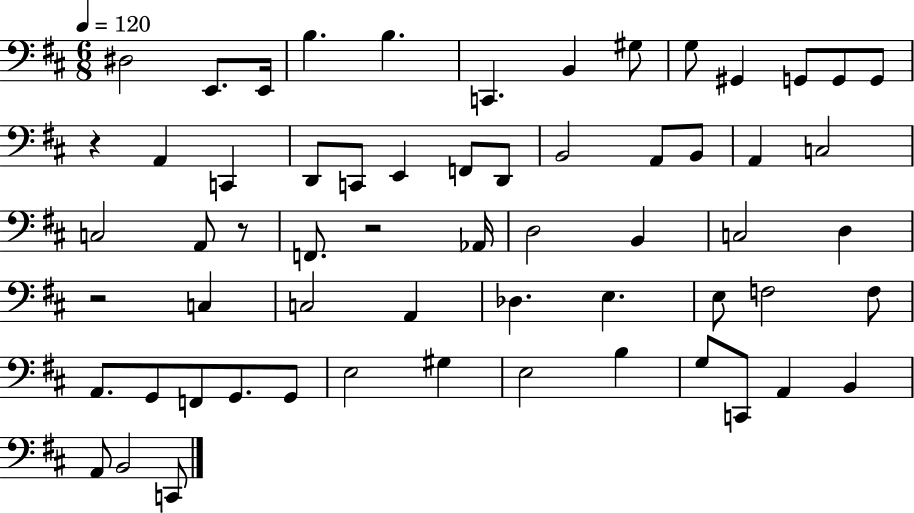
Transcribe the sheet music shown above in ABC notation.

X:1
T:
M:6/8
L:1/8
Q:1/4=120
K:D clef=bass
^D,4 E,,3/2 E,,/2 | B,3 B,3 | =C,,3 B,,2 ^G, | G, ^G,,2 =G,, =G,, =G,, |
z2 A,,2 =C,,2 | D,, =C,, E,,2 =F,, D,, | B,,4 A,, B,, | A,,2 =C,4 |
=C,4 A,, z | =F,,3/2 z4 _A,,/2 | D,4 B,,2 | =C,4 D,2 |
z4 =C,2 | =C,4 A,,2 | _D,3 E,3 | E, =F,4 =F, |
A,,3/2 G,, =F,, G,,3/2 G,, | E,4 ^G,2 | E,4 B,2 | G, =C,, A,,2 B,,2 |
A,, B,,4 =C,, |]